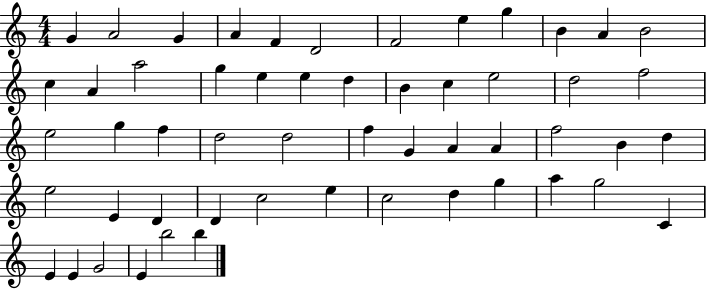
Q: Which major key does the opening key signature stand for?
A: C major